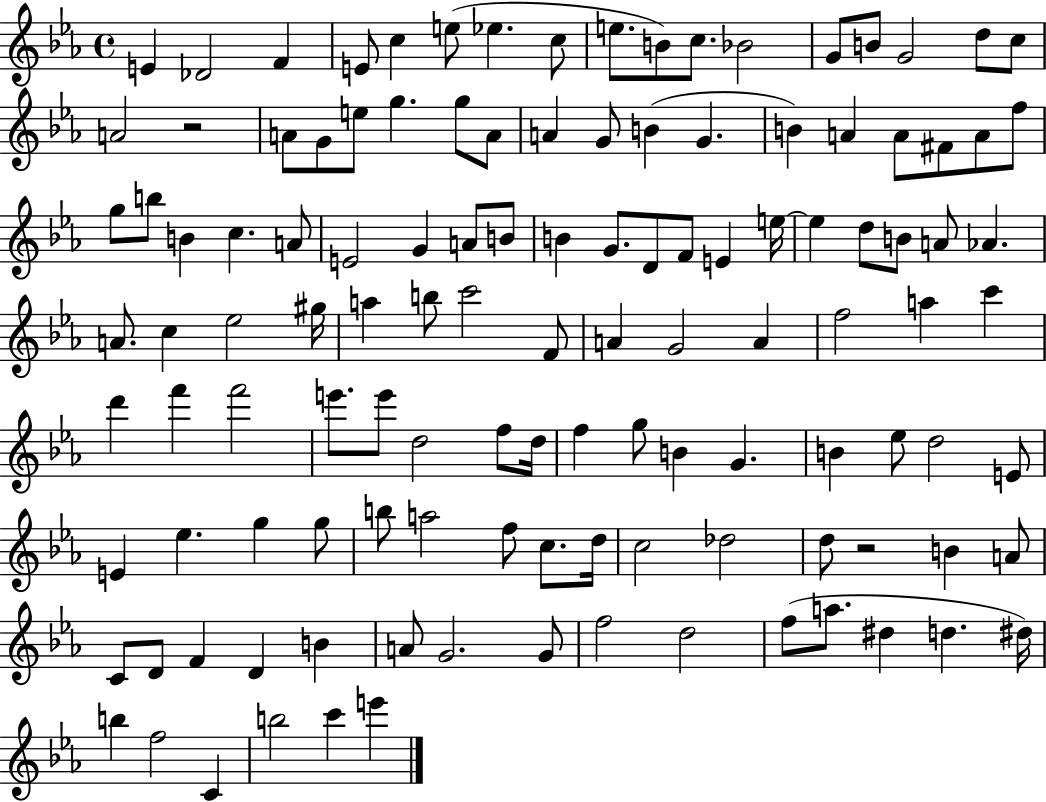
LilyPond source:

{
  \clef treble
  \time 4/4
  \defaultTimeSignature
  \key ees \major
  e'4 des'2 f'4 | e'8 c''4 e''8( ees''4. c''8 | e''8. b'8) c''8. bes'2 | g'8 b'8 g'2 d''8 c''8 | \break a'2 r2 | a'8 g'8 e''8 g''4. g''8 a'8 | a'4 g'8 b'4( g'4. | b'4) a'4 a'8 fis'8 a'8 f''8 | \break g''8 b''8 b'4 c''4. a'8 | e'2 g'4 a'8 b'8 | b'4 g'8. d'8 f'8 e'4 e''16~ | e''4 d''8 b'8 a'8 aes'4. | \break a'8. c''4 ees''2 gis''16 | a''4 b''8 c'''2 f'8 | a'4 g'2 a'4 | f''2 a''4 c'''4 | \break d'''4 f'''4 f'''2 | e'''8. e'''8 d''2 f''8 d''16 | f''4 g''8 b'4 g'4. | b'4 ees''8 d''2 e'8 | \break e'4 ees''4. g''4 g''8 | b''8 a''2 f''8 c''8. d''16 | c''2 des''2 | d''8 r2 b'4 a'8 | \break c'8 d'8 f'4 d'4 b'4 | a'8 g'2. g'8 | f''2 d''2 | f''8( a''8. dis''4 d''4. dis''16) | \break b''4 f''2 c'4 | b''2 c'''4 e'''4 | \bar "|."
}